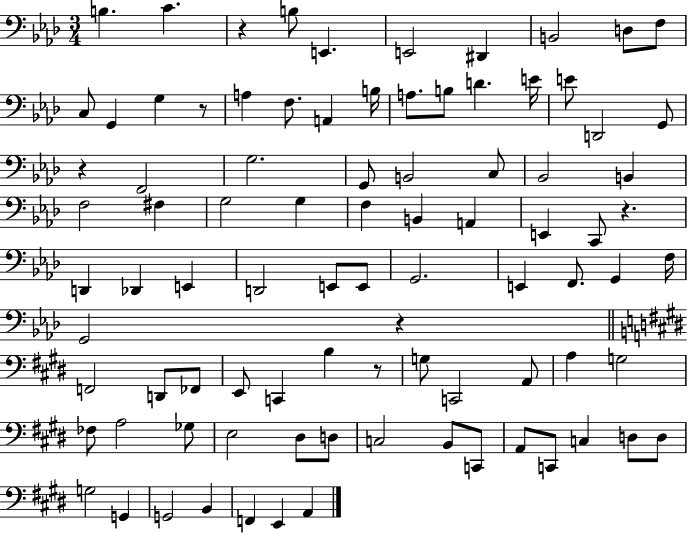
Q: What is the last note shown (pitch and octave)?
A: A2